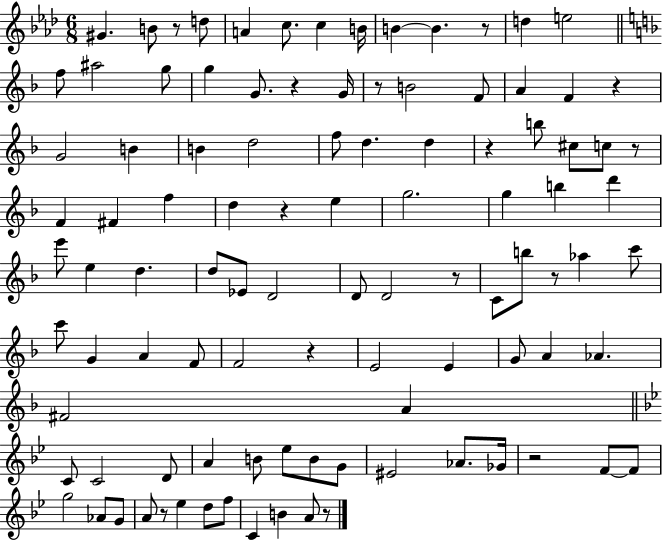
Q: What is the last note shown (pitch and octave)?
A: A4